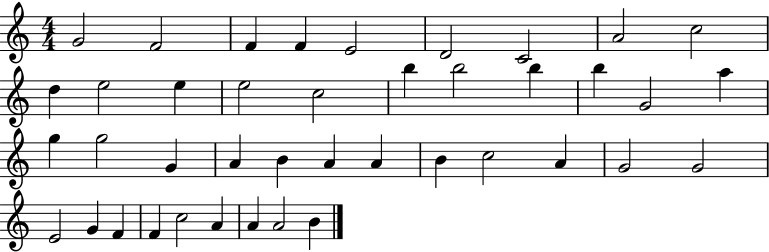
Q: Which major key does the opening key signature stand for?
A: C major